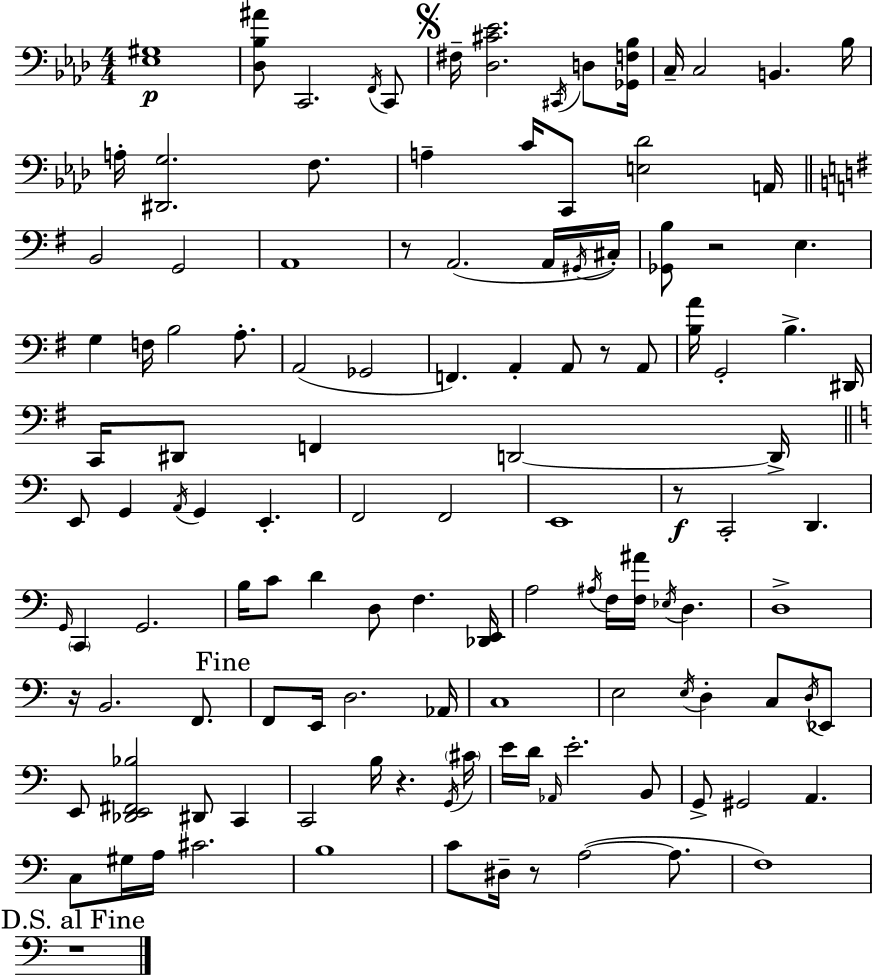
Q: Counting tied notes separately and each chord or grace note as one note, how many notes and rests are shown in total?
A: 123